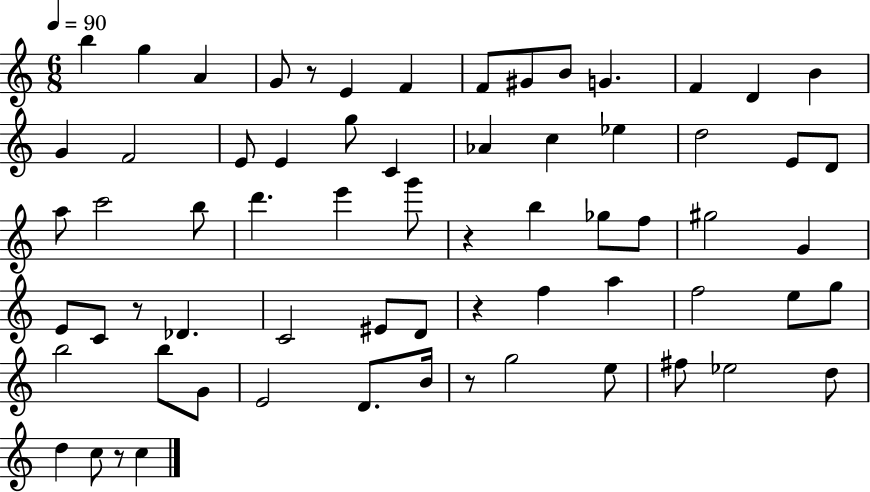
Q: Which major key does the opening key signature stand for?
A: C major